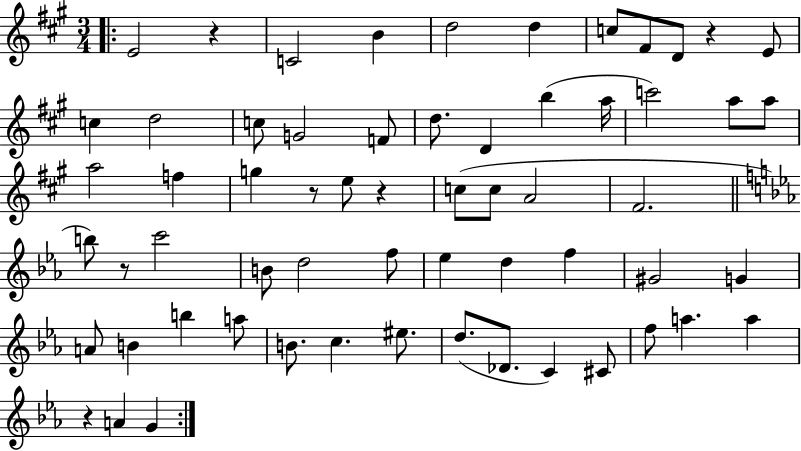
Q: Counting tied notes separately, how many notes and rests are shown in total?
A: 61